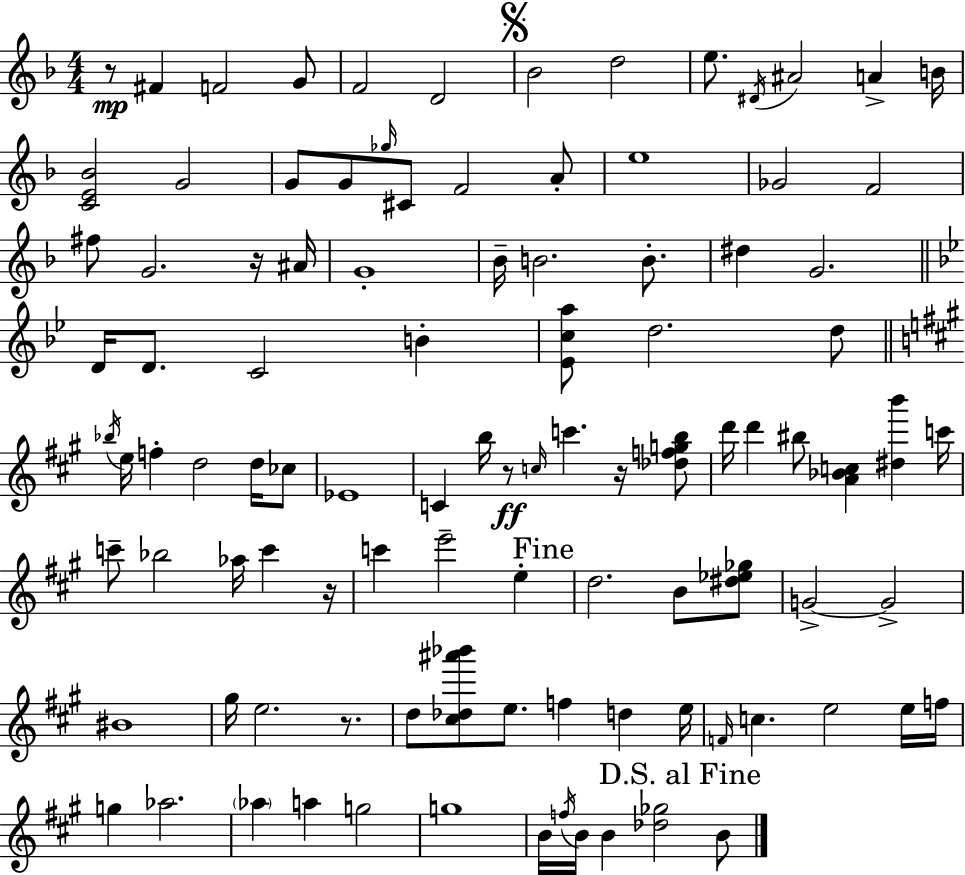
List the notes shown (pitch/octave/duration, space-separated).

R/e F#4/q F4/h G4/e F4/h D4/h Bb4/h D5/h E5/e. {D#4/s} A#4/h A4/q B4/s [C4,E4,Bb4]/h G4/h G4/e G4/e {Gb5/s} C#4/e F4/h A4/e E5/w Gb4/h F4/h F#5/e G4/h. R/s A#4/s G4/w Bb4/s B4/h. B4/e. D#5/q G4/h. D4/s D4/e. C4/h B4/q [Eb4,C5,A5]/e D5/h. D5/e {Bb5/s} E5/s F5/q D5/h D5/s Cb5/e Eb4/w C4/q B5/s R/e {C5/s} C6/q. R/s [Db5,F5,G5,B5]/e D6/s D6/q B#5/e [A4,Bb4,C5]/q [D#5,B6]/q C6/s C6/e Bb5/h Ab5/s C6/q R/s C6/q E6/h E5/q D5/h. B4/e [D#5,Eb5,Gb5]/e G4/h G4/h B#4/w G#5/s E5/h. R/e. D5/e [C#5,Db5,A#6,Bb6]/e E5/e. F5/q D5/q E5/s {F4/s} C5/q. E5/h E5/s F5/s G5/q Ab5/h. Ab5/q A5/q G5/h G5/w B4/s {F5/s} B4/s B4/q [Db5,Gb5]/h B4/e